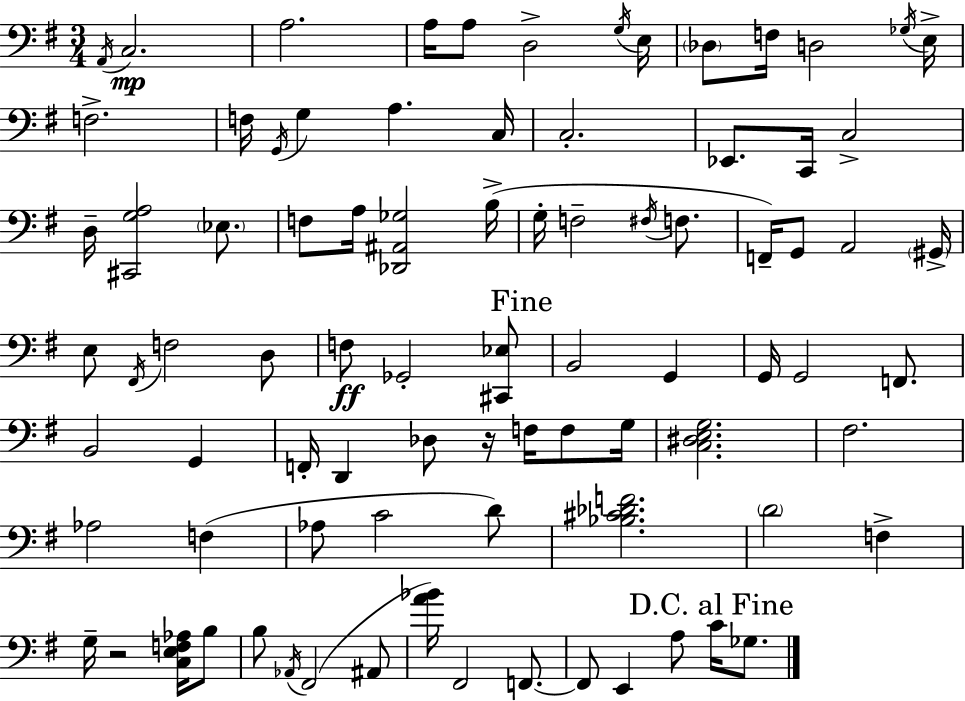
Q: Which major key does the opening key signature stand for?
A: G major